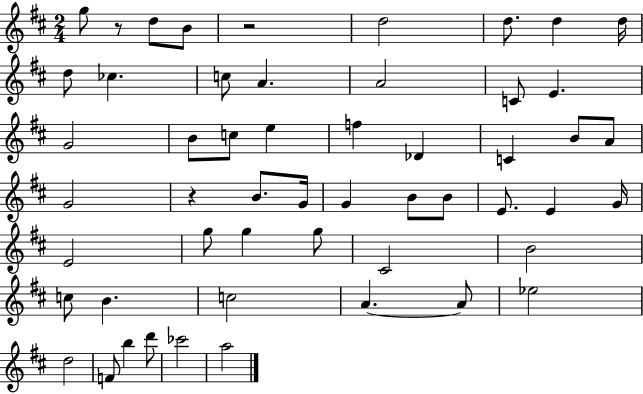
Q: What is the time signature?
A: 2/4